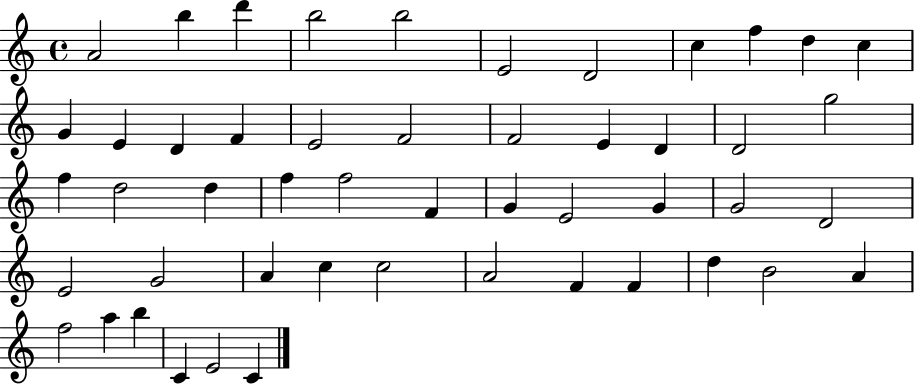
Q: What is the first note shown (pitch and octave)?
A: A4